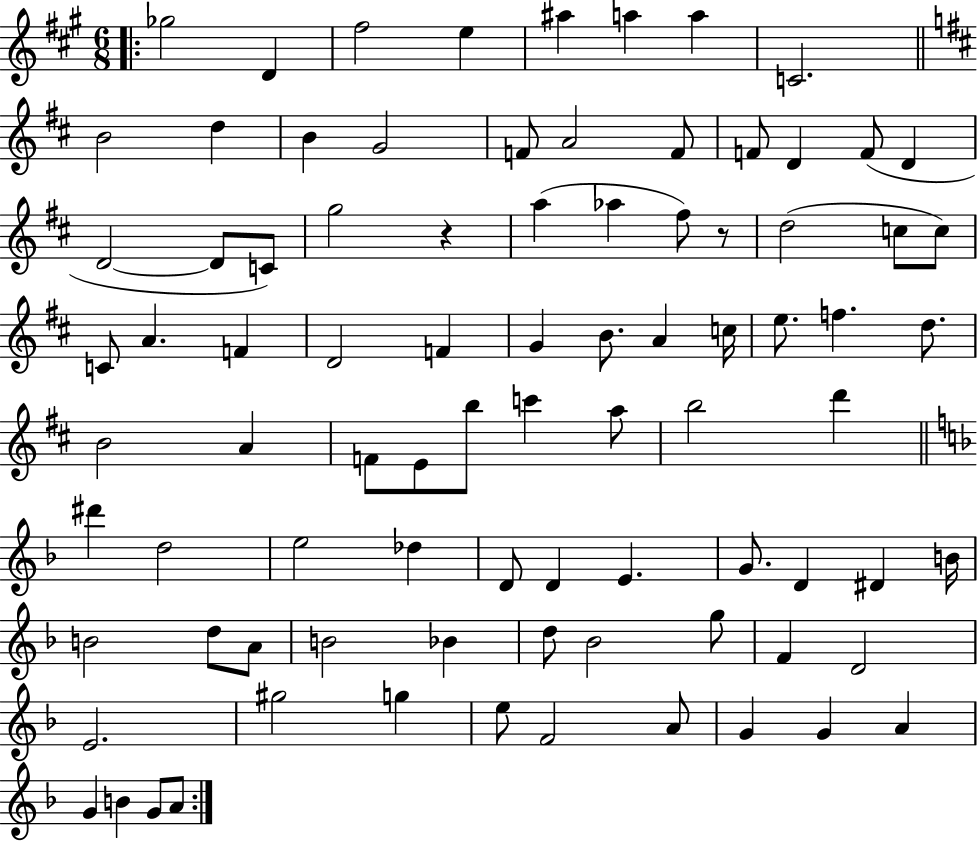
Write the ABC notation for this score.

X:1
T:
M:6/8
L:1/8
K:A
|: _g4 D2 | f4 e2 | ^a2 =a2 =a2 | =C6 ||
K:Bm
B4 d2 | B2 G4 | =F A4 =F | =F D2 (=F D2 |
D4- D =C) | g4 z2 | (a2 _a2 f) z | (d4 =c =c) |
=C A3 =F2 | D4 =F2 | G2 B3/2 A2 =c/2 | e3/2 =f3 d3/2 |
B4 A2 | =F E b =c'2 a | b4 d'2 ||
K:F
^d'2 =d4 | e4 _d2 | D D2 E3 | G3/2 D2 ^D2 =B/2 |
=B4 d A | =B4 _B2 | d B4 g | F2 D4 |
E6 | ^g4 =g2 | e F4 A | G2 G2 A2 |
G2 =B2 G A :|